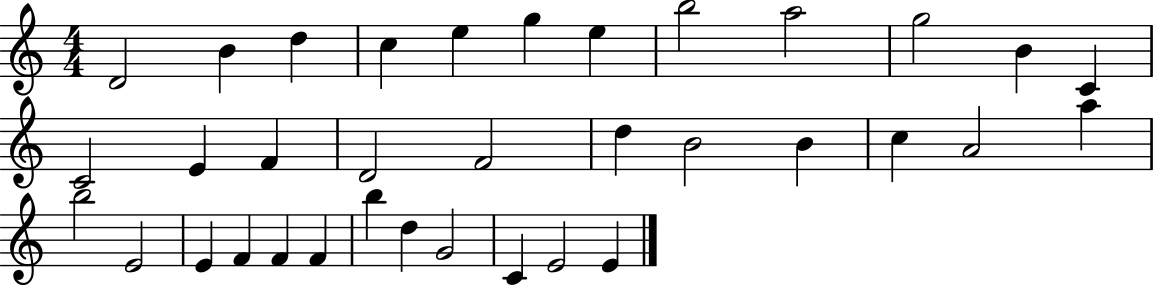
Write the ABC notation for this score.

X:1
T:
M:4/4
L:1/8
K:C
D4 B2 d2 | c2 e2 g2 e2 | b4 a4 | g4 B2 C2 |
C4 E2 F2 | D4 F4 | d2 B4 B2 | c2 A4 a2 |
b4 E4 | E2 F2 F2 F2 | b2 d2 G4 | C2 E4 E2 |]